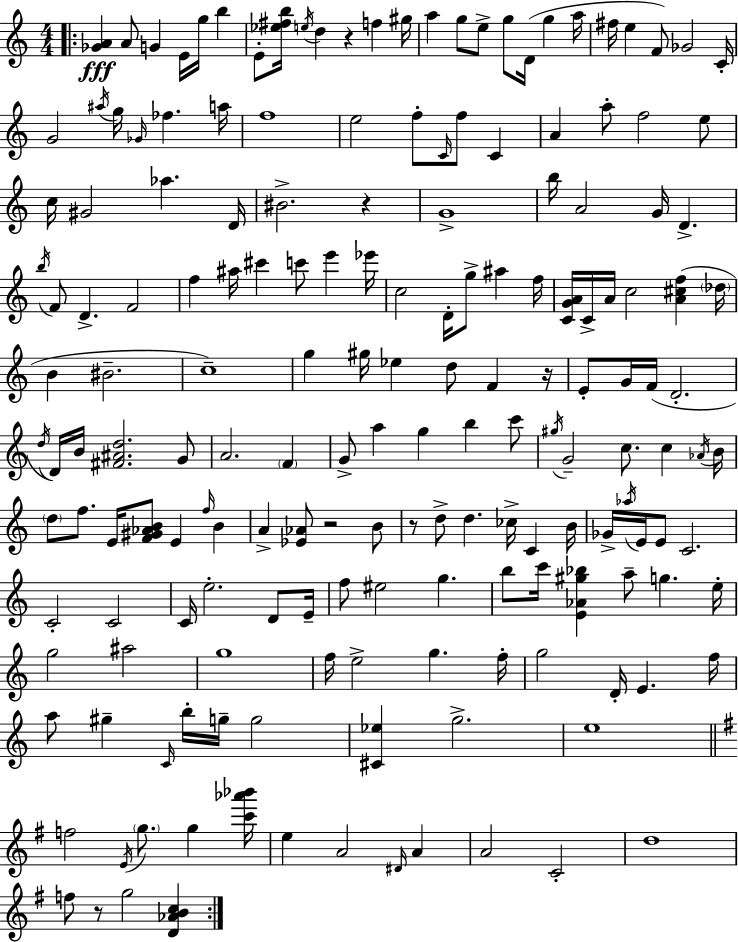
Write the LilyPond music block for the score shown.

{
  \clef treble
  \numericTimeSignature
  \time 4/4
  \key c \major
  \repeat volta 2 { \bar ".|:" <ges' a'>4\fff a'8 g'4 e'16 g''16 b''4 | e'8-. <ees'' fis'' b''>16 \acciaccatura { e''16 } d''4 r4 f''4 gis''16 | a''4 g''8 e''8-> g''8 d'16( g''4 a''16 | fis''16 e''4 f'8) ges'2 c'16-. | \break g'2 \acciaccatura { ais''16 } g''16 \grace { ges'16 } fes''4. a''16 | f''1 | e''2 f''8-. \grace { c'16 } f''8 c'4 | a'4 a''8-. f''2 e''8 | \break c''16 gis'2 aes''4. d'16 | bis'2.-> r4 | g'1-> | b''16 a'2 g'16 d'4.-> | \break \acciaccatura { b''16 } f'8 d'4.-> f'2 | f''4 ais''16 cis'''4 c'''8 e'''4 ees'''16 | c''2 d'16-. g''8-> ais''4 f''16 | <c' g' a'>16 c'16-> a'16 c''2 <a' cis'' f''>4( \parenthesize des''16 | \break b'4 bis'2.-- | c''1--) | g''4 gis''16 ees''4 d''8 f'4 r16 | e'8-. g'16 f'16( d'2.-. | \break \acciaccatura { d''16 } d'16) b'16 <fis' ais' d''>2. g'8 | a'2. \parenthesize f'4 | g'8-> a''4 g''4 b''4 c'''8 | \acciaccatura { gis''16 } g'2-- c''8. c''4 \acciaccatura { aes'16 } b'16 | \break \parenthesize d''8 f''8. e'16 <f' gis' aes' b'>8 e'4 \grace { f''16 } b'4 | a'4-> <ees' aes'>8 r2 b'8 | r8 d''8-> d''4. ces''16-> c'4 b'16 | ges'16-> \acciaccatura { aes''16 } e'16 e'8 c'2. | \break c'2-. c'2 | c'16 e''2.-. d'8 e'16-- | f''8 eis''2 g''4. | b''8 c'''16 <e' aes' gis'' bes''>4 a''8-- g''4. e''16-. | \break g''2 ais''2 | g''1 | f''16 e''2-> g''4. f''16-. | g''2 d'16-. e'4. f''16 | \break a''8 gis''4-- \grace { c'16 } b''16-. g''16-- g''2 | <cis' ees''>4 g''2.-> | e''1 | \bar "||" \break \key e \minor f''2 \acciaccatura { e'16 } \parenthesize g''8. g''4 <c''' aes''' bes'''>16 | e''4 a'2 \grace { dis'16 } a'4 | a'2 c'2-. | d''1 | \break f''8 r8 g''2 <d' aes' b' c''>4 | }
}